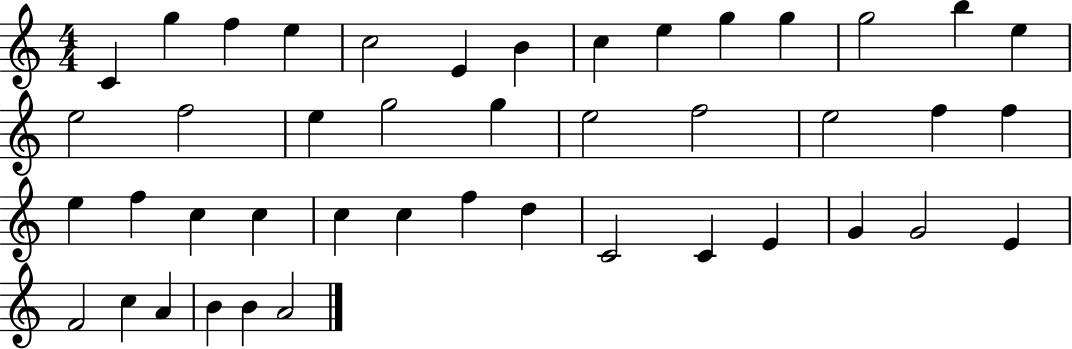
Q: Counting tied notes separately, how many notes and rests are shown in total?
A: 44